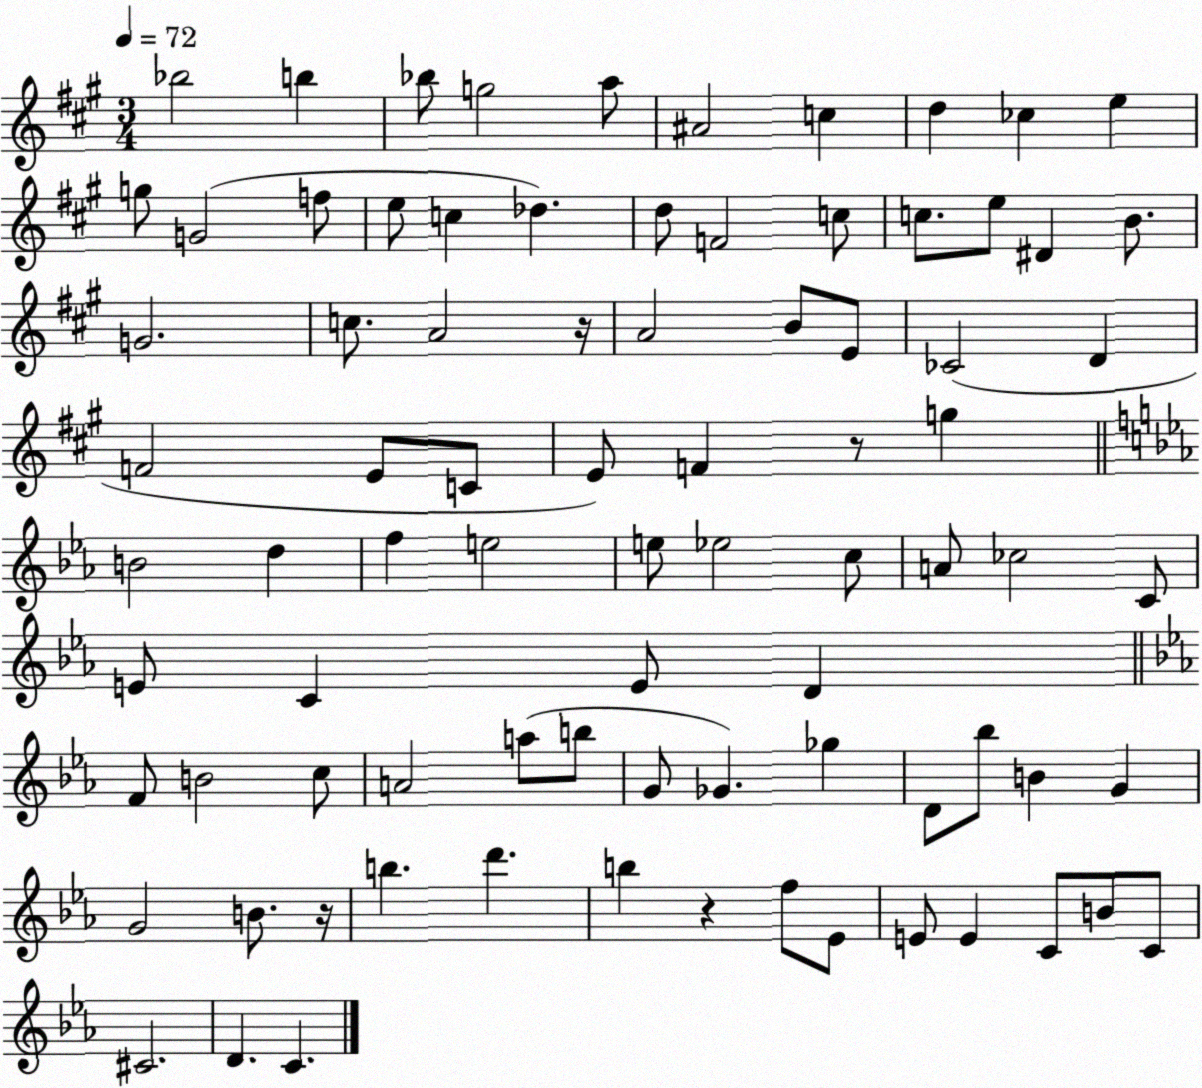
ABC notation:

X:1
T:
M:3/4
L:1/8
Q:1/4=72
K:A
_b4 =b2 | _b =g4 a | ^A4 =c2 | d2 _c2 e2 |
=g (=G4 =f | e =c2 _d3) | d =F4 =c | =c3/2 e ^D2 B3/2 |
=G6 | =c3/2 A4 z/2 | A4 B E | (_C4 D2 |
=F4 E =C | E) =F2 z =g2 ||
K:Eb
=B4 d2 | f2 =e4 | =e _e4 c | =A _c4 =C |
=E C2 =E D2 ||
K:Cm
F =B4 c | =A4 (=a =b | G _G3) _g2 | D b =B2 G2 |
G4 =B3/2 z/2 | =b3 d'3 | =b2 z2 f E | =E =E2 C =B C |
^C6 | D3 C3 |]